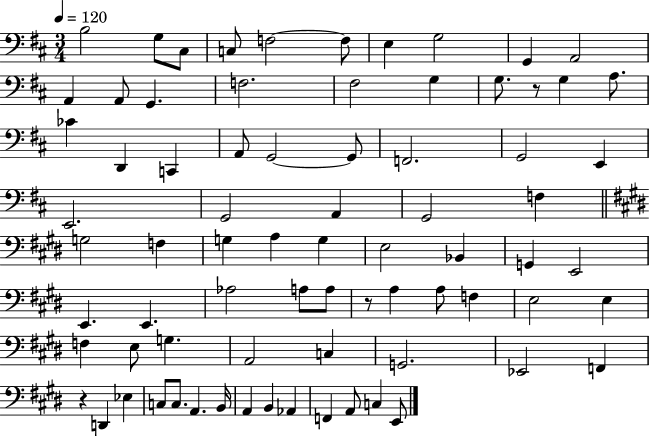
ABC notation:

X:1
T:
M:3/4
L:1/8
Q:1/4=120
K:D clef=bass
B,4 G, C, | =C, =F,4- =F, | E,2 G,4 | G,,2 A,,4 |
A,,2 A,, G,,3 | =F,6 | F,4 G,2 | G,3/2 z G,2 A,3/2 |
_C2 D,,2 =C,,2 | A,, G,,4- G,, | =F,,6 | G,,4 E,,2 |
E,,6 | G,,4 A,,2 | G,,4 =F,2 ||
K:E clef=bass
=G,4 =F,2 | =G,2 A,2 =G,2 | E,4 _B,,2 | =G,,2 E,,4 |
E,,3 E,,3 | _A,4 =A, =A, | z A,2 A, =F,2 | E,4 E,2 |
=F,2 E, =G,3 | A,,4 =C,2 | =G,,6 | _E,,4 =F,,2 |
z2 =D,,2 _E,2 | =C, =C,3/2 A,,3 B,,/2 | A,,2 B,,2 _A,,2 | =F,,2 A,, =C,2 E,, |]